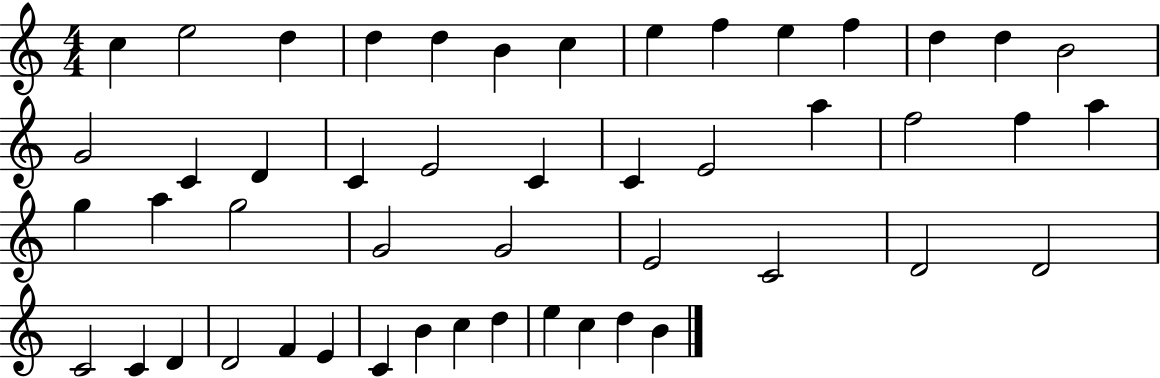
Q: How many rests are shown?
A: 0